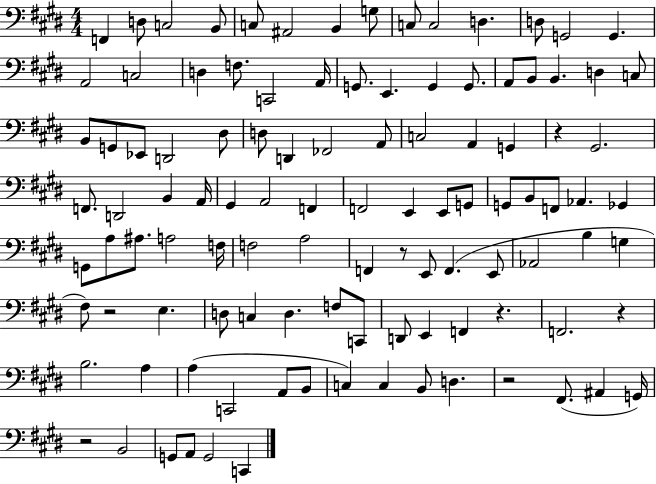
X:1
T:
M:4/4
L:1/8
K:E clef=bass
=F,,2 =D, =C,4 B,, | =C, ^A,,4 B,,2 =G, | =C, =C,4 =D,3 | =D, =G,,4 =G,,3 |
A,,4 =C,4 | =D,2 =F,3/2 =C,,4 A,,/2 | =G,,3/2 E,,3 =G,,2 =G,,3/2 | A,, B,, B,,3 =D,2 =C, |
B,, =G,, _E,, =D,,4 ^D, | =D, =D,,2 _F,,4 A,, | =C,4 A,,2 =G,,2 | z2 G,,6 |
=F,,3/2 =D,,4 B,,2 A,,/2 | G,,2 A,,4 =F,,2 | =F,,4 E,,2 E,, =G,, | =G,, B,, =F,, _A,,3 _G,,2 |
=G,, A, ^A,3/2 =A,4 =F,/2 | =F,4 A,4 | =F,,2 z E,, (=F,,3 E,, | _A,,4 B,2 =G,2 |
F,) z4 E,3 | =D, =C,2 =D,3 =F, =C,, | =D,, E,,2 =F,,2 z3 | =F,,6 z2 |
B,6 A,2 | (A,2 =C,,4 A,, B,, | =C,2) =C,2 B,, =D,3 | z4 (F,,3/2 ^A,,2 =G,,/2) |
z4 B,,4 | =G,, A,, =G,,4 =C,,2 |]